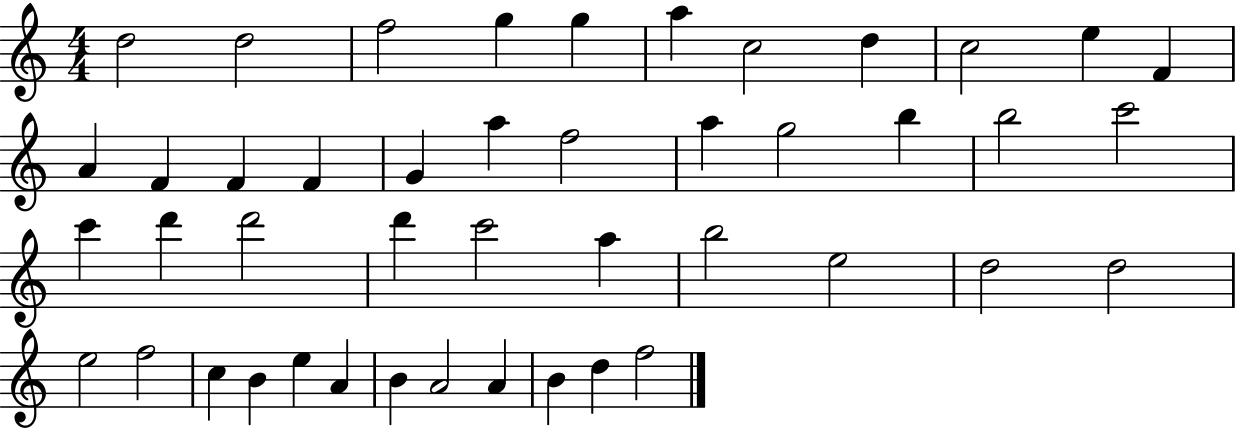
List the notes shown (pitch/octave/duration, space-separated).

D5/h D5/h F5/h G5/q G5/q A5/q C5/h D5/q C5/h E5/q F4/q A4/q F4/q F4/q F4/q G4/q A5/q F5/h A5/q G5/h B5/q B5/h C6/h C6/q D6/q D6/h D6/q C6/h A5/q B5/h E5/h D5/h D5/h E5/h F5/h C5/q B4/q E5/q A4/q B4/q A4/h A4/q B4/q D5/q F5/h